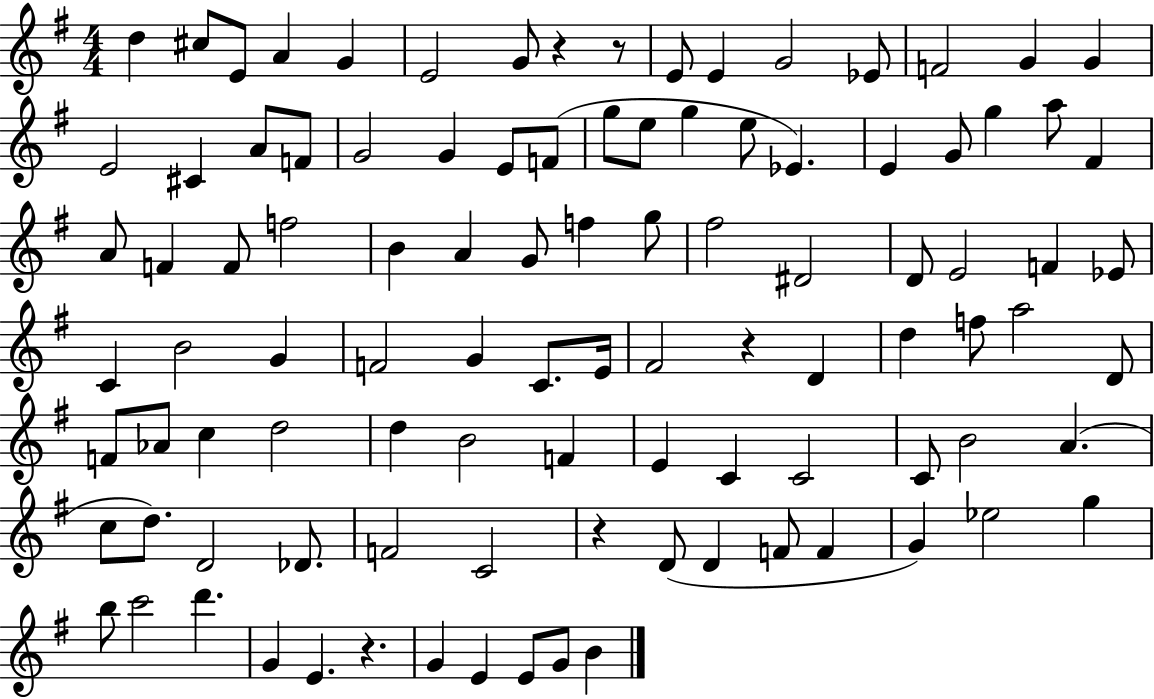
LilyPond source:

{
  \clef treble
  \numericTimeSignature
  \time 4/4
  \key g \major
  d''4 cis''8 e'8 a'4 g'4 | e'2 g'8 r4 r8 | e'8 e'4 g'2 ees'8 | f'2 g'4 g'4 | \break e'2 cis'4 a'8 f'8 | g'2 g'4 e'8 f'8( | g''8 e''8 g''4 e''8 ees'4.) | e'4 g'8 g''4 a''8 fis'4 | \break a'8 f'4 f'8 f''2 | b'4 a'4 g'8 f''4 g''8 | fis''2 dis'2 | d'8 e'2 f'4 ees'8 | \break c'4 b'2 g'4 | f'2 g'4 c'8. e'16 | fis'2 r4 d'4 | d''4 f''8 a''2 d'8 | \break f'8 aes'8 c''4 d''2 | d''4 b'2 f'4 | e'4 c'4 c'2 | c'8 b'2 a'4.( | \break c''8 d''8.) d'2 des'8. | f'2 c'2 | r4 d'8( d'4 f'8 f'4 | g'4) ees''2 g''4 | \break b''8 c'''2 d'''4. | g'4 e'4. r4. | g'4 e'4 e'8 g'8 b'4 | \bar "|."
}